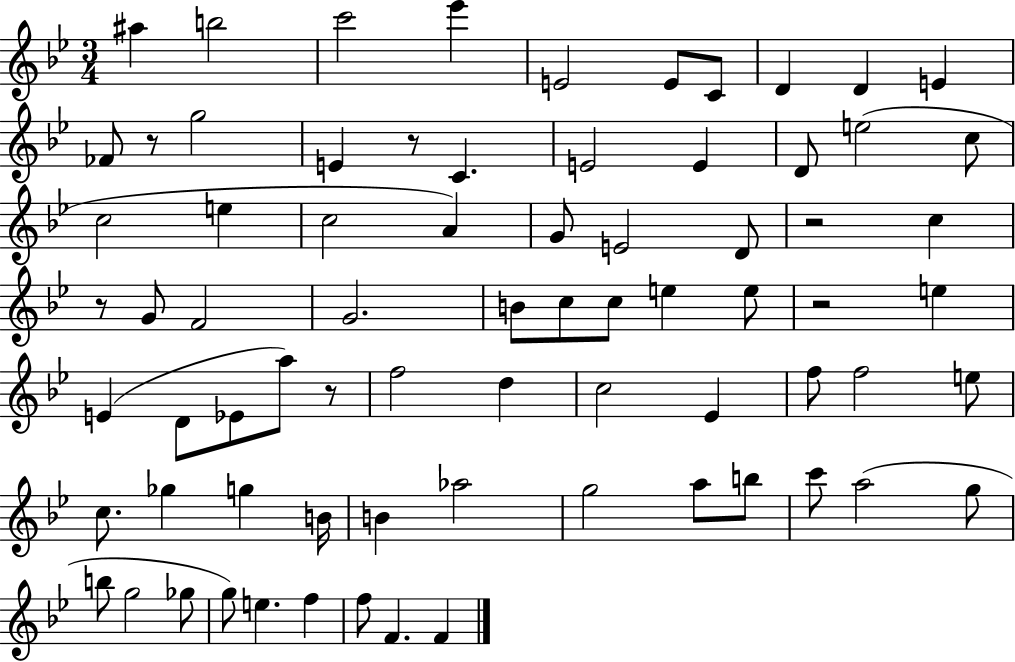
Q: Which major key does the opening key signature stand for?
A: Bb major